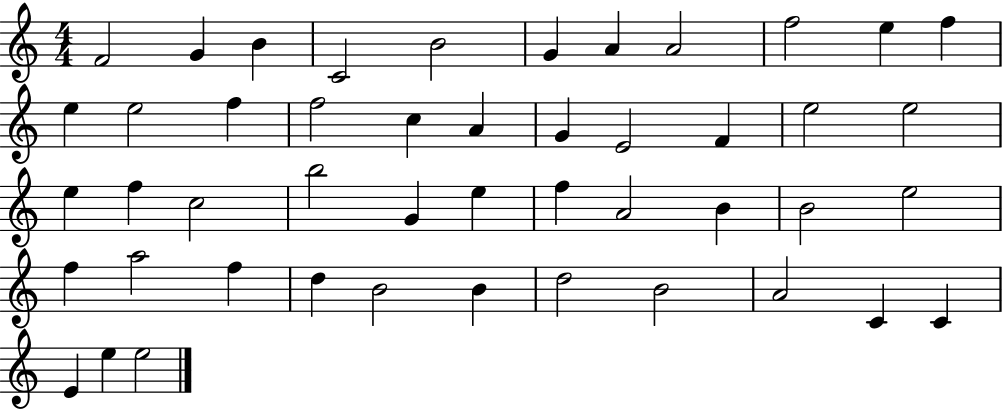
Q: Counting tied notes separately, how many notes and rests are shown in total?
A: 47